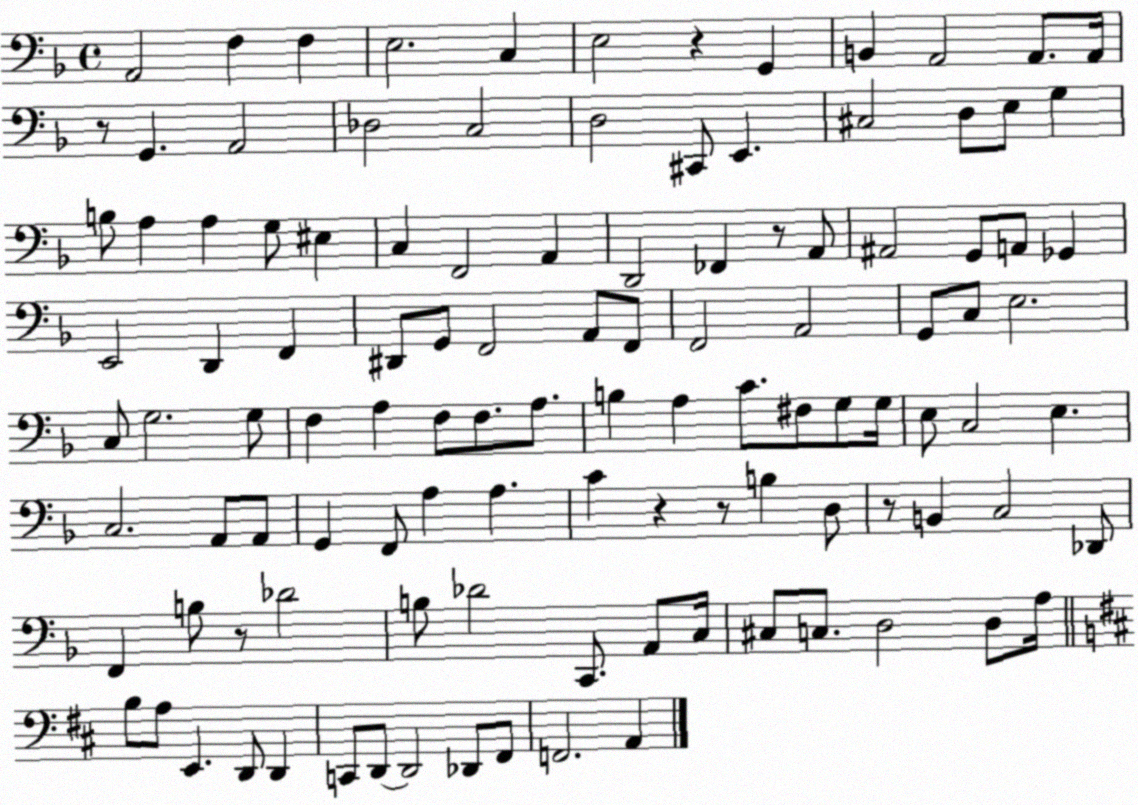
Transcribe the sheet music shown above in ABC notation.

X:1
T:
M:C
L:1/8
K:F clef=bass
A,,4 F,2 F,2 | E,6 C,2 | E,4 z2 G,,2 | =B,,2 A,,4 A,,3/2 A,,/2 |
z G,,3 A,,4 | _D,4 C,4 | D,4 ^C,, E,,3 | ^C,4 D, E, G,2 |
=B, A,2 A,2 G, ^E,2 | C,2 F,,4 A,,2 | D,,4 _F,,2 z A,, | ^A,,4 G,, =A,, _G,,2 |
E,,4 D,,2 F,,2 | ^D,, G,, F,,4 A,, F,, | F,,4 A,,4 | G,, C, E,6 |
C, G,6 G, | F,2 A,2 F, F,3/2 A,3/2 | =B,2 A,2 C3/2 ^F, G, G,/2 | E, C,4 E,3 |
C,6 A,, A,, | G,,2 F,, A,2 A,3 | C2 z2 z =B,2 D, | z =B,,2 C,4 _D,, |
F,,2 =B, z _D4 | =B, _D4 C,,3/2 A,, C,/2 | ^C, =C,3/2 D,4 D, A,/2 ||
K:Bm clef=bass
B, A, E,,3 D,, D,,2 | =C,, D,,- D,,4 _D,, F,, | =F,,6 A,,2 |]